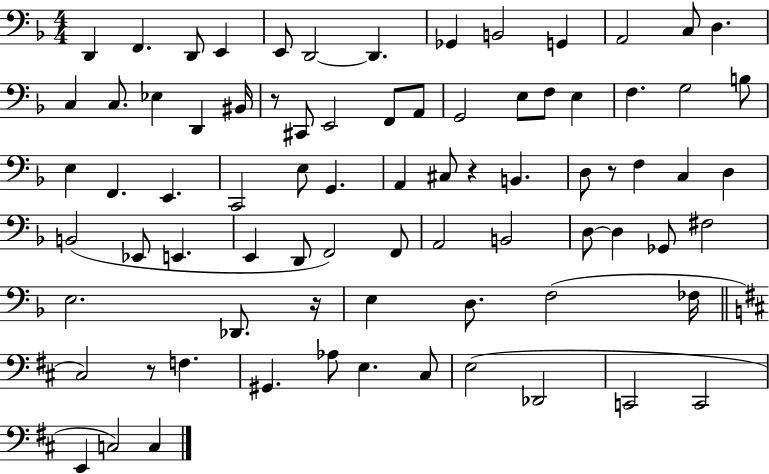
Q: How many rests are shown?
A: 5